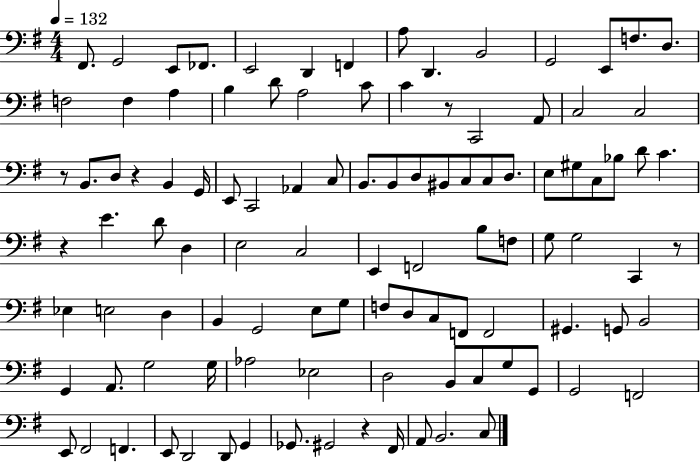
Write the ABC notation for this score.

X:1
T:
M:4/4
L:1/8
Q:1/4=132
K:G clef=bass
F,,3/2 G,,4 E,, _F,,3/2 | E,,4 D,,2 =F,,2 | A, D,,3 B,,4 | G,,4 E,, =F,3/2 D,3/2 |
=F,4 =F,2 A,2 | B,2 D A,4 C | C2 z C,,4 A,, | C,4 C,4 |
z B,,3/2 D, z2 B,,2 G,,/2 | E,, C,,4 _A,,2 C, | B,,3/2 B,, D, ^B,, C, C, D,3/2 | E, ^G, C, _B, D C3 |
z2 E3 D D,2 | E,4 C,4 | E,,2 =F,,4 B, =F, | G, G,4 C,,2 z |
_E,2 =E,4 D,2 | B,,2 G,,4 E, G, | =F, D, C, =F,, =F,,4 | ^G,,3 =G,, B,,4 |
G,,2 A,,3/2 G,4 G,/2 | _A,4 _E,4 | D,4 B,, C, G, G,, | G,,4 =F,,4 |
E,, F,,4 =F,,3 | E,, D,,4 D,, G,,2 | _G,,3/2 ^G,,4 z2 F,,/2 | A,, B,,6 C, |]